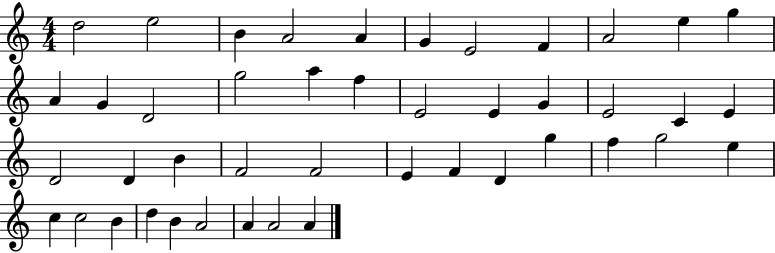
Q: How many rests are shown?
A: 0